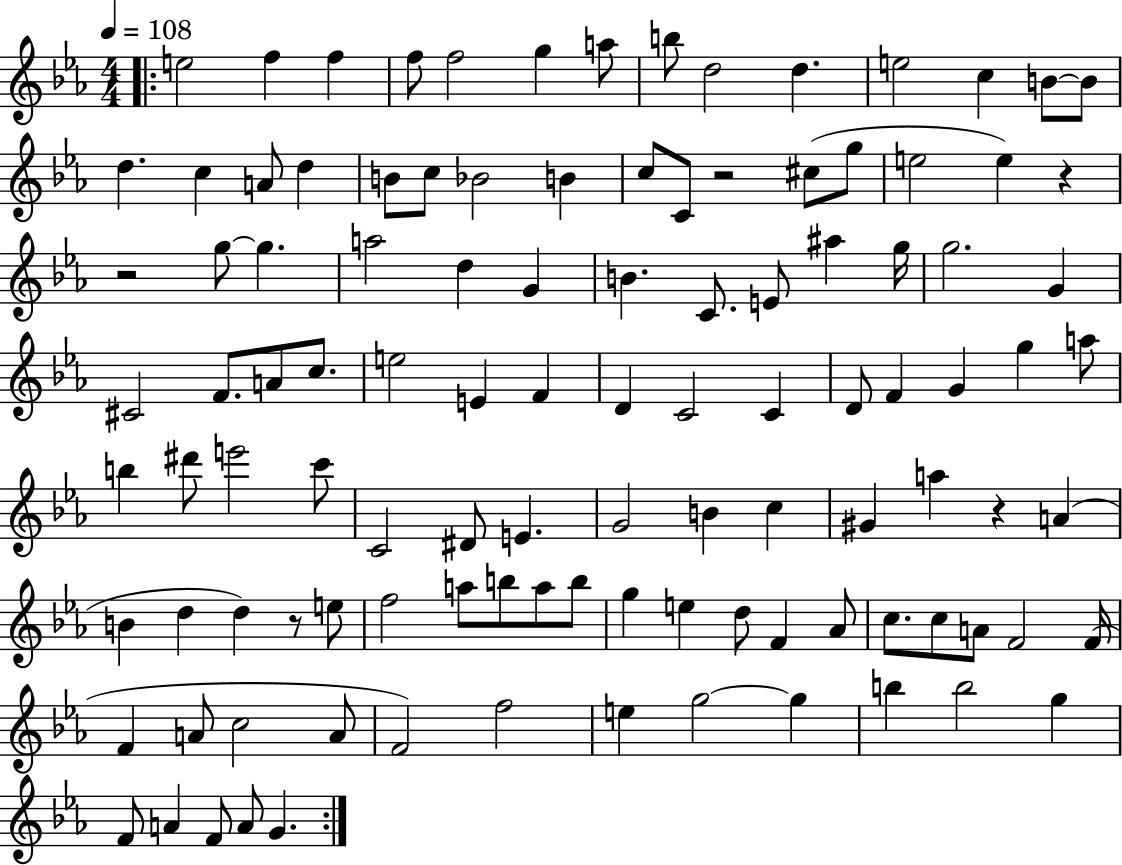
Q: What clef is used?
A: treble